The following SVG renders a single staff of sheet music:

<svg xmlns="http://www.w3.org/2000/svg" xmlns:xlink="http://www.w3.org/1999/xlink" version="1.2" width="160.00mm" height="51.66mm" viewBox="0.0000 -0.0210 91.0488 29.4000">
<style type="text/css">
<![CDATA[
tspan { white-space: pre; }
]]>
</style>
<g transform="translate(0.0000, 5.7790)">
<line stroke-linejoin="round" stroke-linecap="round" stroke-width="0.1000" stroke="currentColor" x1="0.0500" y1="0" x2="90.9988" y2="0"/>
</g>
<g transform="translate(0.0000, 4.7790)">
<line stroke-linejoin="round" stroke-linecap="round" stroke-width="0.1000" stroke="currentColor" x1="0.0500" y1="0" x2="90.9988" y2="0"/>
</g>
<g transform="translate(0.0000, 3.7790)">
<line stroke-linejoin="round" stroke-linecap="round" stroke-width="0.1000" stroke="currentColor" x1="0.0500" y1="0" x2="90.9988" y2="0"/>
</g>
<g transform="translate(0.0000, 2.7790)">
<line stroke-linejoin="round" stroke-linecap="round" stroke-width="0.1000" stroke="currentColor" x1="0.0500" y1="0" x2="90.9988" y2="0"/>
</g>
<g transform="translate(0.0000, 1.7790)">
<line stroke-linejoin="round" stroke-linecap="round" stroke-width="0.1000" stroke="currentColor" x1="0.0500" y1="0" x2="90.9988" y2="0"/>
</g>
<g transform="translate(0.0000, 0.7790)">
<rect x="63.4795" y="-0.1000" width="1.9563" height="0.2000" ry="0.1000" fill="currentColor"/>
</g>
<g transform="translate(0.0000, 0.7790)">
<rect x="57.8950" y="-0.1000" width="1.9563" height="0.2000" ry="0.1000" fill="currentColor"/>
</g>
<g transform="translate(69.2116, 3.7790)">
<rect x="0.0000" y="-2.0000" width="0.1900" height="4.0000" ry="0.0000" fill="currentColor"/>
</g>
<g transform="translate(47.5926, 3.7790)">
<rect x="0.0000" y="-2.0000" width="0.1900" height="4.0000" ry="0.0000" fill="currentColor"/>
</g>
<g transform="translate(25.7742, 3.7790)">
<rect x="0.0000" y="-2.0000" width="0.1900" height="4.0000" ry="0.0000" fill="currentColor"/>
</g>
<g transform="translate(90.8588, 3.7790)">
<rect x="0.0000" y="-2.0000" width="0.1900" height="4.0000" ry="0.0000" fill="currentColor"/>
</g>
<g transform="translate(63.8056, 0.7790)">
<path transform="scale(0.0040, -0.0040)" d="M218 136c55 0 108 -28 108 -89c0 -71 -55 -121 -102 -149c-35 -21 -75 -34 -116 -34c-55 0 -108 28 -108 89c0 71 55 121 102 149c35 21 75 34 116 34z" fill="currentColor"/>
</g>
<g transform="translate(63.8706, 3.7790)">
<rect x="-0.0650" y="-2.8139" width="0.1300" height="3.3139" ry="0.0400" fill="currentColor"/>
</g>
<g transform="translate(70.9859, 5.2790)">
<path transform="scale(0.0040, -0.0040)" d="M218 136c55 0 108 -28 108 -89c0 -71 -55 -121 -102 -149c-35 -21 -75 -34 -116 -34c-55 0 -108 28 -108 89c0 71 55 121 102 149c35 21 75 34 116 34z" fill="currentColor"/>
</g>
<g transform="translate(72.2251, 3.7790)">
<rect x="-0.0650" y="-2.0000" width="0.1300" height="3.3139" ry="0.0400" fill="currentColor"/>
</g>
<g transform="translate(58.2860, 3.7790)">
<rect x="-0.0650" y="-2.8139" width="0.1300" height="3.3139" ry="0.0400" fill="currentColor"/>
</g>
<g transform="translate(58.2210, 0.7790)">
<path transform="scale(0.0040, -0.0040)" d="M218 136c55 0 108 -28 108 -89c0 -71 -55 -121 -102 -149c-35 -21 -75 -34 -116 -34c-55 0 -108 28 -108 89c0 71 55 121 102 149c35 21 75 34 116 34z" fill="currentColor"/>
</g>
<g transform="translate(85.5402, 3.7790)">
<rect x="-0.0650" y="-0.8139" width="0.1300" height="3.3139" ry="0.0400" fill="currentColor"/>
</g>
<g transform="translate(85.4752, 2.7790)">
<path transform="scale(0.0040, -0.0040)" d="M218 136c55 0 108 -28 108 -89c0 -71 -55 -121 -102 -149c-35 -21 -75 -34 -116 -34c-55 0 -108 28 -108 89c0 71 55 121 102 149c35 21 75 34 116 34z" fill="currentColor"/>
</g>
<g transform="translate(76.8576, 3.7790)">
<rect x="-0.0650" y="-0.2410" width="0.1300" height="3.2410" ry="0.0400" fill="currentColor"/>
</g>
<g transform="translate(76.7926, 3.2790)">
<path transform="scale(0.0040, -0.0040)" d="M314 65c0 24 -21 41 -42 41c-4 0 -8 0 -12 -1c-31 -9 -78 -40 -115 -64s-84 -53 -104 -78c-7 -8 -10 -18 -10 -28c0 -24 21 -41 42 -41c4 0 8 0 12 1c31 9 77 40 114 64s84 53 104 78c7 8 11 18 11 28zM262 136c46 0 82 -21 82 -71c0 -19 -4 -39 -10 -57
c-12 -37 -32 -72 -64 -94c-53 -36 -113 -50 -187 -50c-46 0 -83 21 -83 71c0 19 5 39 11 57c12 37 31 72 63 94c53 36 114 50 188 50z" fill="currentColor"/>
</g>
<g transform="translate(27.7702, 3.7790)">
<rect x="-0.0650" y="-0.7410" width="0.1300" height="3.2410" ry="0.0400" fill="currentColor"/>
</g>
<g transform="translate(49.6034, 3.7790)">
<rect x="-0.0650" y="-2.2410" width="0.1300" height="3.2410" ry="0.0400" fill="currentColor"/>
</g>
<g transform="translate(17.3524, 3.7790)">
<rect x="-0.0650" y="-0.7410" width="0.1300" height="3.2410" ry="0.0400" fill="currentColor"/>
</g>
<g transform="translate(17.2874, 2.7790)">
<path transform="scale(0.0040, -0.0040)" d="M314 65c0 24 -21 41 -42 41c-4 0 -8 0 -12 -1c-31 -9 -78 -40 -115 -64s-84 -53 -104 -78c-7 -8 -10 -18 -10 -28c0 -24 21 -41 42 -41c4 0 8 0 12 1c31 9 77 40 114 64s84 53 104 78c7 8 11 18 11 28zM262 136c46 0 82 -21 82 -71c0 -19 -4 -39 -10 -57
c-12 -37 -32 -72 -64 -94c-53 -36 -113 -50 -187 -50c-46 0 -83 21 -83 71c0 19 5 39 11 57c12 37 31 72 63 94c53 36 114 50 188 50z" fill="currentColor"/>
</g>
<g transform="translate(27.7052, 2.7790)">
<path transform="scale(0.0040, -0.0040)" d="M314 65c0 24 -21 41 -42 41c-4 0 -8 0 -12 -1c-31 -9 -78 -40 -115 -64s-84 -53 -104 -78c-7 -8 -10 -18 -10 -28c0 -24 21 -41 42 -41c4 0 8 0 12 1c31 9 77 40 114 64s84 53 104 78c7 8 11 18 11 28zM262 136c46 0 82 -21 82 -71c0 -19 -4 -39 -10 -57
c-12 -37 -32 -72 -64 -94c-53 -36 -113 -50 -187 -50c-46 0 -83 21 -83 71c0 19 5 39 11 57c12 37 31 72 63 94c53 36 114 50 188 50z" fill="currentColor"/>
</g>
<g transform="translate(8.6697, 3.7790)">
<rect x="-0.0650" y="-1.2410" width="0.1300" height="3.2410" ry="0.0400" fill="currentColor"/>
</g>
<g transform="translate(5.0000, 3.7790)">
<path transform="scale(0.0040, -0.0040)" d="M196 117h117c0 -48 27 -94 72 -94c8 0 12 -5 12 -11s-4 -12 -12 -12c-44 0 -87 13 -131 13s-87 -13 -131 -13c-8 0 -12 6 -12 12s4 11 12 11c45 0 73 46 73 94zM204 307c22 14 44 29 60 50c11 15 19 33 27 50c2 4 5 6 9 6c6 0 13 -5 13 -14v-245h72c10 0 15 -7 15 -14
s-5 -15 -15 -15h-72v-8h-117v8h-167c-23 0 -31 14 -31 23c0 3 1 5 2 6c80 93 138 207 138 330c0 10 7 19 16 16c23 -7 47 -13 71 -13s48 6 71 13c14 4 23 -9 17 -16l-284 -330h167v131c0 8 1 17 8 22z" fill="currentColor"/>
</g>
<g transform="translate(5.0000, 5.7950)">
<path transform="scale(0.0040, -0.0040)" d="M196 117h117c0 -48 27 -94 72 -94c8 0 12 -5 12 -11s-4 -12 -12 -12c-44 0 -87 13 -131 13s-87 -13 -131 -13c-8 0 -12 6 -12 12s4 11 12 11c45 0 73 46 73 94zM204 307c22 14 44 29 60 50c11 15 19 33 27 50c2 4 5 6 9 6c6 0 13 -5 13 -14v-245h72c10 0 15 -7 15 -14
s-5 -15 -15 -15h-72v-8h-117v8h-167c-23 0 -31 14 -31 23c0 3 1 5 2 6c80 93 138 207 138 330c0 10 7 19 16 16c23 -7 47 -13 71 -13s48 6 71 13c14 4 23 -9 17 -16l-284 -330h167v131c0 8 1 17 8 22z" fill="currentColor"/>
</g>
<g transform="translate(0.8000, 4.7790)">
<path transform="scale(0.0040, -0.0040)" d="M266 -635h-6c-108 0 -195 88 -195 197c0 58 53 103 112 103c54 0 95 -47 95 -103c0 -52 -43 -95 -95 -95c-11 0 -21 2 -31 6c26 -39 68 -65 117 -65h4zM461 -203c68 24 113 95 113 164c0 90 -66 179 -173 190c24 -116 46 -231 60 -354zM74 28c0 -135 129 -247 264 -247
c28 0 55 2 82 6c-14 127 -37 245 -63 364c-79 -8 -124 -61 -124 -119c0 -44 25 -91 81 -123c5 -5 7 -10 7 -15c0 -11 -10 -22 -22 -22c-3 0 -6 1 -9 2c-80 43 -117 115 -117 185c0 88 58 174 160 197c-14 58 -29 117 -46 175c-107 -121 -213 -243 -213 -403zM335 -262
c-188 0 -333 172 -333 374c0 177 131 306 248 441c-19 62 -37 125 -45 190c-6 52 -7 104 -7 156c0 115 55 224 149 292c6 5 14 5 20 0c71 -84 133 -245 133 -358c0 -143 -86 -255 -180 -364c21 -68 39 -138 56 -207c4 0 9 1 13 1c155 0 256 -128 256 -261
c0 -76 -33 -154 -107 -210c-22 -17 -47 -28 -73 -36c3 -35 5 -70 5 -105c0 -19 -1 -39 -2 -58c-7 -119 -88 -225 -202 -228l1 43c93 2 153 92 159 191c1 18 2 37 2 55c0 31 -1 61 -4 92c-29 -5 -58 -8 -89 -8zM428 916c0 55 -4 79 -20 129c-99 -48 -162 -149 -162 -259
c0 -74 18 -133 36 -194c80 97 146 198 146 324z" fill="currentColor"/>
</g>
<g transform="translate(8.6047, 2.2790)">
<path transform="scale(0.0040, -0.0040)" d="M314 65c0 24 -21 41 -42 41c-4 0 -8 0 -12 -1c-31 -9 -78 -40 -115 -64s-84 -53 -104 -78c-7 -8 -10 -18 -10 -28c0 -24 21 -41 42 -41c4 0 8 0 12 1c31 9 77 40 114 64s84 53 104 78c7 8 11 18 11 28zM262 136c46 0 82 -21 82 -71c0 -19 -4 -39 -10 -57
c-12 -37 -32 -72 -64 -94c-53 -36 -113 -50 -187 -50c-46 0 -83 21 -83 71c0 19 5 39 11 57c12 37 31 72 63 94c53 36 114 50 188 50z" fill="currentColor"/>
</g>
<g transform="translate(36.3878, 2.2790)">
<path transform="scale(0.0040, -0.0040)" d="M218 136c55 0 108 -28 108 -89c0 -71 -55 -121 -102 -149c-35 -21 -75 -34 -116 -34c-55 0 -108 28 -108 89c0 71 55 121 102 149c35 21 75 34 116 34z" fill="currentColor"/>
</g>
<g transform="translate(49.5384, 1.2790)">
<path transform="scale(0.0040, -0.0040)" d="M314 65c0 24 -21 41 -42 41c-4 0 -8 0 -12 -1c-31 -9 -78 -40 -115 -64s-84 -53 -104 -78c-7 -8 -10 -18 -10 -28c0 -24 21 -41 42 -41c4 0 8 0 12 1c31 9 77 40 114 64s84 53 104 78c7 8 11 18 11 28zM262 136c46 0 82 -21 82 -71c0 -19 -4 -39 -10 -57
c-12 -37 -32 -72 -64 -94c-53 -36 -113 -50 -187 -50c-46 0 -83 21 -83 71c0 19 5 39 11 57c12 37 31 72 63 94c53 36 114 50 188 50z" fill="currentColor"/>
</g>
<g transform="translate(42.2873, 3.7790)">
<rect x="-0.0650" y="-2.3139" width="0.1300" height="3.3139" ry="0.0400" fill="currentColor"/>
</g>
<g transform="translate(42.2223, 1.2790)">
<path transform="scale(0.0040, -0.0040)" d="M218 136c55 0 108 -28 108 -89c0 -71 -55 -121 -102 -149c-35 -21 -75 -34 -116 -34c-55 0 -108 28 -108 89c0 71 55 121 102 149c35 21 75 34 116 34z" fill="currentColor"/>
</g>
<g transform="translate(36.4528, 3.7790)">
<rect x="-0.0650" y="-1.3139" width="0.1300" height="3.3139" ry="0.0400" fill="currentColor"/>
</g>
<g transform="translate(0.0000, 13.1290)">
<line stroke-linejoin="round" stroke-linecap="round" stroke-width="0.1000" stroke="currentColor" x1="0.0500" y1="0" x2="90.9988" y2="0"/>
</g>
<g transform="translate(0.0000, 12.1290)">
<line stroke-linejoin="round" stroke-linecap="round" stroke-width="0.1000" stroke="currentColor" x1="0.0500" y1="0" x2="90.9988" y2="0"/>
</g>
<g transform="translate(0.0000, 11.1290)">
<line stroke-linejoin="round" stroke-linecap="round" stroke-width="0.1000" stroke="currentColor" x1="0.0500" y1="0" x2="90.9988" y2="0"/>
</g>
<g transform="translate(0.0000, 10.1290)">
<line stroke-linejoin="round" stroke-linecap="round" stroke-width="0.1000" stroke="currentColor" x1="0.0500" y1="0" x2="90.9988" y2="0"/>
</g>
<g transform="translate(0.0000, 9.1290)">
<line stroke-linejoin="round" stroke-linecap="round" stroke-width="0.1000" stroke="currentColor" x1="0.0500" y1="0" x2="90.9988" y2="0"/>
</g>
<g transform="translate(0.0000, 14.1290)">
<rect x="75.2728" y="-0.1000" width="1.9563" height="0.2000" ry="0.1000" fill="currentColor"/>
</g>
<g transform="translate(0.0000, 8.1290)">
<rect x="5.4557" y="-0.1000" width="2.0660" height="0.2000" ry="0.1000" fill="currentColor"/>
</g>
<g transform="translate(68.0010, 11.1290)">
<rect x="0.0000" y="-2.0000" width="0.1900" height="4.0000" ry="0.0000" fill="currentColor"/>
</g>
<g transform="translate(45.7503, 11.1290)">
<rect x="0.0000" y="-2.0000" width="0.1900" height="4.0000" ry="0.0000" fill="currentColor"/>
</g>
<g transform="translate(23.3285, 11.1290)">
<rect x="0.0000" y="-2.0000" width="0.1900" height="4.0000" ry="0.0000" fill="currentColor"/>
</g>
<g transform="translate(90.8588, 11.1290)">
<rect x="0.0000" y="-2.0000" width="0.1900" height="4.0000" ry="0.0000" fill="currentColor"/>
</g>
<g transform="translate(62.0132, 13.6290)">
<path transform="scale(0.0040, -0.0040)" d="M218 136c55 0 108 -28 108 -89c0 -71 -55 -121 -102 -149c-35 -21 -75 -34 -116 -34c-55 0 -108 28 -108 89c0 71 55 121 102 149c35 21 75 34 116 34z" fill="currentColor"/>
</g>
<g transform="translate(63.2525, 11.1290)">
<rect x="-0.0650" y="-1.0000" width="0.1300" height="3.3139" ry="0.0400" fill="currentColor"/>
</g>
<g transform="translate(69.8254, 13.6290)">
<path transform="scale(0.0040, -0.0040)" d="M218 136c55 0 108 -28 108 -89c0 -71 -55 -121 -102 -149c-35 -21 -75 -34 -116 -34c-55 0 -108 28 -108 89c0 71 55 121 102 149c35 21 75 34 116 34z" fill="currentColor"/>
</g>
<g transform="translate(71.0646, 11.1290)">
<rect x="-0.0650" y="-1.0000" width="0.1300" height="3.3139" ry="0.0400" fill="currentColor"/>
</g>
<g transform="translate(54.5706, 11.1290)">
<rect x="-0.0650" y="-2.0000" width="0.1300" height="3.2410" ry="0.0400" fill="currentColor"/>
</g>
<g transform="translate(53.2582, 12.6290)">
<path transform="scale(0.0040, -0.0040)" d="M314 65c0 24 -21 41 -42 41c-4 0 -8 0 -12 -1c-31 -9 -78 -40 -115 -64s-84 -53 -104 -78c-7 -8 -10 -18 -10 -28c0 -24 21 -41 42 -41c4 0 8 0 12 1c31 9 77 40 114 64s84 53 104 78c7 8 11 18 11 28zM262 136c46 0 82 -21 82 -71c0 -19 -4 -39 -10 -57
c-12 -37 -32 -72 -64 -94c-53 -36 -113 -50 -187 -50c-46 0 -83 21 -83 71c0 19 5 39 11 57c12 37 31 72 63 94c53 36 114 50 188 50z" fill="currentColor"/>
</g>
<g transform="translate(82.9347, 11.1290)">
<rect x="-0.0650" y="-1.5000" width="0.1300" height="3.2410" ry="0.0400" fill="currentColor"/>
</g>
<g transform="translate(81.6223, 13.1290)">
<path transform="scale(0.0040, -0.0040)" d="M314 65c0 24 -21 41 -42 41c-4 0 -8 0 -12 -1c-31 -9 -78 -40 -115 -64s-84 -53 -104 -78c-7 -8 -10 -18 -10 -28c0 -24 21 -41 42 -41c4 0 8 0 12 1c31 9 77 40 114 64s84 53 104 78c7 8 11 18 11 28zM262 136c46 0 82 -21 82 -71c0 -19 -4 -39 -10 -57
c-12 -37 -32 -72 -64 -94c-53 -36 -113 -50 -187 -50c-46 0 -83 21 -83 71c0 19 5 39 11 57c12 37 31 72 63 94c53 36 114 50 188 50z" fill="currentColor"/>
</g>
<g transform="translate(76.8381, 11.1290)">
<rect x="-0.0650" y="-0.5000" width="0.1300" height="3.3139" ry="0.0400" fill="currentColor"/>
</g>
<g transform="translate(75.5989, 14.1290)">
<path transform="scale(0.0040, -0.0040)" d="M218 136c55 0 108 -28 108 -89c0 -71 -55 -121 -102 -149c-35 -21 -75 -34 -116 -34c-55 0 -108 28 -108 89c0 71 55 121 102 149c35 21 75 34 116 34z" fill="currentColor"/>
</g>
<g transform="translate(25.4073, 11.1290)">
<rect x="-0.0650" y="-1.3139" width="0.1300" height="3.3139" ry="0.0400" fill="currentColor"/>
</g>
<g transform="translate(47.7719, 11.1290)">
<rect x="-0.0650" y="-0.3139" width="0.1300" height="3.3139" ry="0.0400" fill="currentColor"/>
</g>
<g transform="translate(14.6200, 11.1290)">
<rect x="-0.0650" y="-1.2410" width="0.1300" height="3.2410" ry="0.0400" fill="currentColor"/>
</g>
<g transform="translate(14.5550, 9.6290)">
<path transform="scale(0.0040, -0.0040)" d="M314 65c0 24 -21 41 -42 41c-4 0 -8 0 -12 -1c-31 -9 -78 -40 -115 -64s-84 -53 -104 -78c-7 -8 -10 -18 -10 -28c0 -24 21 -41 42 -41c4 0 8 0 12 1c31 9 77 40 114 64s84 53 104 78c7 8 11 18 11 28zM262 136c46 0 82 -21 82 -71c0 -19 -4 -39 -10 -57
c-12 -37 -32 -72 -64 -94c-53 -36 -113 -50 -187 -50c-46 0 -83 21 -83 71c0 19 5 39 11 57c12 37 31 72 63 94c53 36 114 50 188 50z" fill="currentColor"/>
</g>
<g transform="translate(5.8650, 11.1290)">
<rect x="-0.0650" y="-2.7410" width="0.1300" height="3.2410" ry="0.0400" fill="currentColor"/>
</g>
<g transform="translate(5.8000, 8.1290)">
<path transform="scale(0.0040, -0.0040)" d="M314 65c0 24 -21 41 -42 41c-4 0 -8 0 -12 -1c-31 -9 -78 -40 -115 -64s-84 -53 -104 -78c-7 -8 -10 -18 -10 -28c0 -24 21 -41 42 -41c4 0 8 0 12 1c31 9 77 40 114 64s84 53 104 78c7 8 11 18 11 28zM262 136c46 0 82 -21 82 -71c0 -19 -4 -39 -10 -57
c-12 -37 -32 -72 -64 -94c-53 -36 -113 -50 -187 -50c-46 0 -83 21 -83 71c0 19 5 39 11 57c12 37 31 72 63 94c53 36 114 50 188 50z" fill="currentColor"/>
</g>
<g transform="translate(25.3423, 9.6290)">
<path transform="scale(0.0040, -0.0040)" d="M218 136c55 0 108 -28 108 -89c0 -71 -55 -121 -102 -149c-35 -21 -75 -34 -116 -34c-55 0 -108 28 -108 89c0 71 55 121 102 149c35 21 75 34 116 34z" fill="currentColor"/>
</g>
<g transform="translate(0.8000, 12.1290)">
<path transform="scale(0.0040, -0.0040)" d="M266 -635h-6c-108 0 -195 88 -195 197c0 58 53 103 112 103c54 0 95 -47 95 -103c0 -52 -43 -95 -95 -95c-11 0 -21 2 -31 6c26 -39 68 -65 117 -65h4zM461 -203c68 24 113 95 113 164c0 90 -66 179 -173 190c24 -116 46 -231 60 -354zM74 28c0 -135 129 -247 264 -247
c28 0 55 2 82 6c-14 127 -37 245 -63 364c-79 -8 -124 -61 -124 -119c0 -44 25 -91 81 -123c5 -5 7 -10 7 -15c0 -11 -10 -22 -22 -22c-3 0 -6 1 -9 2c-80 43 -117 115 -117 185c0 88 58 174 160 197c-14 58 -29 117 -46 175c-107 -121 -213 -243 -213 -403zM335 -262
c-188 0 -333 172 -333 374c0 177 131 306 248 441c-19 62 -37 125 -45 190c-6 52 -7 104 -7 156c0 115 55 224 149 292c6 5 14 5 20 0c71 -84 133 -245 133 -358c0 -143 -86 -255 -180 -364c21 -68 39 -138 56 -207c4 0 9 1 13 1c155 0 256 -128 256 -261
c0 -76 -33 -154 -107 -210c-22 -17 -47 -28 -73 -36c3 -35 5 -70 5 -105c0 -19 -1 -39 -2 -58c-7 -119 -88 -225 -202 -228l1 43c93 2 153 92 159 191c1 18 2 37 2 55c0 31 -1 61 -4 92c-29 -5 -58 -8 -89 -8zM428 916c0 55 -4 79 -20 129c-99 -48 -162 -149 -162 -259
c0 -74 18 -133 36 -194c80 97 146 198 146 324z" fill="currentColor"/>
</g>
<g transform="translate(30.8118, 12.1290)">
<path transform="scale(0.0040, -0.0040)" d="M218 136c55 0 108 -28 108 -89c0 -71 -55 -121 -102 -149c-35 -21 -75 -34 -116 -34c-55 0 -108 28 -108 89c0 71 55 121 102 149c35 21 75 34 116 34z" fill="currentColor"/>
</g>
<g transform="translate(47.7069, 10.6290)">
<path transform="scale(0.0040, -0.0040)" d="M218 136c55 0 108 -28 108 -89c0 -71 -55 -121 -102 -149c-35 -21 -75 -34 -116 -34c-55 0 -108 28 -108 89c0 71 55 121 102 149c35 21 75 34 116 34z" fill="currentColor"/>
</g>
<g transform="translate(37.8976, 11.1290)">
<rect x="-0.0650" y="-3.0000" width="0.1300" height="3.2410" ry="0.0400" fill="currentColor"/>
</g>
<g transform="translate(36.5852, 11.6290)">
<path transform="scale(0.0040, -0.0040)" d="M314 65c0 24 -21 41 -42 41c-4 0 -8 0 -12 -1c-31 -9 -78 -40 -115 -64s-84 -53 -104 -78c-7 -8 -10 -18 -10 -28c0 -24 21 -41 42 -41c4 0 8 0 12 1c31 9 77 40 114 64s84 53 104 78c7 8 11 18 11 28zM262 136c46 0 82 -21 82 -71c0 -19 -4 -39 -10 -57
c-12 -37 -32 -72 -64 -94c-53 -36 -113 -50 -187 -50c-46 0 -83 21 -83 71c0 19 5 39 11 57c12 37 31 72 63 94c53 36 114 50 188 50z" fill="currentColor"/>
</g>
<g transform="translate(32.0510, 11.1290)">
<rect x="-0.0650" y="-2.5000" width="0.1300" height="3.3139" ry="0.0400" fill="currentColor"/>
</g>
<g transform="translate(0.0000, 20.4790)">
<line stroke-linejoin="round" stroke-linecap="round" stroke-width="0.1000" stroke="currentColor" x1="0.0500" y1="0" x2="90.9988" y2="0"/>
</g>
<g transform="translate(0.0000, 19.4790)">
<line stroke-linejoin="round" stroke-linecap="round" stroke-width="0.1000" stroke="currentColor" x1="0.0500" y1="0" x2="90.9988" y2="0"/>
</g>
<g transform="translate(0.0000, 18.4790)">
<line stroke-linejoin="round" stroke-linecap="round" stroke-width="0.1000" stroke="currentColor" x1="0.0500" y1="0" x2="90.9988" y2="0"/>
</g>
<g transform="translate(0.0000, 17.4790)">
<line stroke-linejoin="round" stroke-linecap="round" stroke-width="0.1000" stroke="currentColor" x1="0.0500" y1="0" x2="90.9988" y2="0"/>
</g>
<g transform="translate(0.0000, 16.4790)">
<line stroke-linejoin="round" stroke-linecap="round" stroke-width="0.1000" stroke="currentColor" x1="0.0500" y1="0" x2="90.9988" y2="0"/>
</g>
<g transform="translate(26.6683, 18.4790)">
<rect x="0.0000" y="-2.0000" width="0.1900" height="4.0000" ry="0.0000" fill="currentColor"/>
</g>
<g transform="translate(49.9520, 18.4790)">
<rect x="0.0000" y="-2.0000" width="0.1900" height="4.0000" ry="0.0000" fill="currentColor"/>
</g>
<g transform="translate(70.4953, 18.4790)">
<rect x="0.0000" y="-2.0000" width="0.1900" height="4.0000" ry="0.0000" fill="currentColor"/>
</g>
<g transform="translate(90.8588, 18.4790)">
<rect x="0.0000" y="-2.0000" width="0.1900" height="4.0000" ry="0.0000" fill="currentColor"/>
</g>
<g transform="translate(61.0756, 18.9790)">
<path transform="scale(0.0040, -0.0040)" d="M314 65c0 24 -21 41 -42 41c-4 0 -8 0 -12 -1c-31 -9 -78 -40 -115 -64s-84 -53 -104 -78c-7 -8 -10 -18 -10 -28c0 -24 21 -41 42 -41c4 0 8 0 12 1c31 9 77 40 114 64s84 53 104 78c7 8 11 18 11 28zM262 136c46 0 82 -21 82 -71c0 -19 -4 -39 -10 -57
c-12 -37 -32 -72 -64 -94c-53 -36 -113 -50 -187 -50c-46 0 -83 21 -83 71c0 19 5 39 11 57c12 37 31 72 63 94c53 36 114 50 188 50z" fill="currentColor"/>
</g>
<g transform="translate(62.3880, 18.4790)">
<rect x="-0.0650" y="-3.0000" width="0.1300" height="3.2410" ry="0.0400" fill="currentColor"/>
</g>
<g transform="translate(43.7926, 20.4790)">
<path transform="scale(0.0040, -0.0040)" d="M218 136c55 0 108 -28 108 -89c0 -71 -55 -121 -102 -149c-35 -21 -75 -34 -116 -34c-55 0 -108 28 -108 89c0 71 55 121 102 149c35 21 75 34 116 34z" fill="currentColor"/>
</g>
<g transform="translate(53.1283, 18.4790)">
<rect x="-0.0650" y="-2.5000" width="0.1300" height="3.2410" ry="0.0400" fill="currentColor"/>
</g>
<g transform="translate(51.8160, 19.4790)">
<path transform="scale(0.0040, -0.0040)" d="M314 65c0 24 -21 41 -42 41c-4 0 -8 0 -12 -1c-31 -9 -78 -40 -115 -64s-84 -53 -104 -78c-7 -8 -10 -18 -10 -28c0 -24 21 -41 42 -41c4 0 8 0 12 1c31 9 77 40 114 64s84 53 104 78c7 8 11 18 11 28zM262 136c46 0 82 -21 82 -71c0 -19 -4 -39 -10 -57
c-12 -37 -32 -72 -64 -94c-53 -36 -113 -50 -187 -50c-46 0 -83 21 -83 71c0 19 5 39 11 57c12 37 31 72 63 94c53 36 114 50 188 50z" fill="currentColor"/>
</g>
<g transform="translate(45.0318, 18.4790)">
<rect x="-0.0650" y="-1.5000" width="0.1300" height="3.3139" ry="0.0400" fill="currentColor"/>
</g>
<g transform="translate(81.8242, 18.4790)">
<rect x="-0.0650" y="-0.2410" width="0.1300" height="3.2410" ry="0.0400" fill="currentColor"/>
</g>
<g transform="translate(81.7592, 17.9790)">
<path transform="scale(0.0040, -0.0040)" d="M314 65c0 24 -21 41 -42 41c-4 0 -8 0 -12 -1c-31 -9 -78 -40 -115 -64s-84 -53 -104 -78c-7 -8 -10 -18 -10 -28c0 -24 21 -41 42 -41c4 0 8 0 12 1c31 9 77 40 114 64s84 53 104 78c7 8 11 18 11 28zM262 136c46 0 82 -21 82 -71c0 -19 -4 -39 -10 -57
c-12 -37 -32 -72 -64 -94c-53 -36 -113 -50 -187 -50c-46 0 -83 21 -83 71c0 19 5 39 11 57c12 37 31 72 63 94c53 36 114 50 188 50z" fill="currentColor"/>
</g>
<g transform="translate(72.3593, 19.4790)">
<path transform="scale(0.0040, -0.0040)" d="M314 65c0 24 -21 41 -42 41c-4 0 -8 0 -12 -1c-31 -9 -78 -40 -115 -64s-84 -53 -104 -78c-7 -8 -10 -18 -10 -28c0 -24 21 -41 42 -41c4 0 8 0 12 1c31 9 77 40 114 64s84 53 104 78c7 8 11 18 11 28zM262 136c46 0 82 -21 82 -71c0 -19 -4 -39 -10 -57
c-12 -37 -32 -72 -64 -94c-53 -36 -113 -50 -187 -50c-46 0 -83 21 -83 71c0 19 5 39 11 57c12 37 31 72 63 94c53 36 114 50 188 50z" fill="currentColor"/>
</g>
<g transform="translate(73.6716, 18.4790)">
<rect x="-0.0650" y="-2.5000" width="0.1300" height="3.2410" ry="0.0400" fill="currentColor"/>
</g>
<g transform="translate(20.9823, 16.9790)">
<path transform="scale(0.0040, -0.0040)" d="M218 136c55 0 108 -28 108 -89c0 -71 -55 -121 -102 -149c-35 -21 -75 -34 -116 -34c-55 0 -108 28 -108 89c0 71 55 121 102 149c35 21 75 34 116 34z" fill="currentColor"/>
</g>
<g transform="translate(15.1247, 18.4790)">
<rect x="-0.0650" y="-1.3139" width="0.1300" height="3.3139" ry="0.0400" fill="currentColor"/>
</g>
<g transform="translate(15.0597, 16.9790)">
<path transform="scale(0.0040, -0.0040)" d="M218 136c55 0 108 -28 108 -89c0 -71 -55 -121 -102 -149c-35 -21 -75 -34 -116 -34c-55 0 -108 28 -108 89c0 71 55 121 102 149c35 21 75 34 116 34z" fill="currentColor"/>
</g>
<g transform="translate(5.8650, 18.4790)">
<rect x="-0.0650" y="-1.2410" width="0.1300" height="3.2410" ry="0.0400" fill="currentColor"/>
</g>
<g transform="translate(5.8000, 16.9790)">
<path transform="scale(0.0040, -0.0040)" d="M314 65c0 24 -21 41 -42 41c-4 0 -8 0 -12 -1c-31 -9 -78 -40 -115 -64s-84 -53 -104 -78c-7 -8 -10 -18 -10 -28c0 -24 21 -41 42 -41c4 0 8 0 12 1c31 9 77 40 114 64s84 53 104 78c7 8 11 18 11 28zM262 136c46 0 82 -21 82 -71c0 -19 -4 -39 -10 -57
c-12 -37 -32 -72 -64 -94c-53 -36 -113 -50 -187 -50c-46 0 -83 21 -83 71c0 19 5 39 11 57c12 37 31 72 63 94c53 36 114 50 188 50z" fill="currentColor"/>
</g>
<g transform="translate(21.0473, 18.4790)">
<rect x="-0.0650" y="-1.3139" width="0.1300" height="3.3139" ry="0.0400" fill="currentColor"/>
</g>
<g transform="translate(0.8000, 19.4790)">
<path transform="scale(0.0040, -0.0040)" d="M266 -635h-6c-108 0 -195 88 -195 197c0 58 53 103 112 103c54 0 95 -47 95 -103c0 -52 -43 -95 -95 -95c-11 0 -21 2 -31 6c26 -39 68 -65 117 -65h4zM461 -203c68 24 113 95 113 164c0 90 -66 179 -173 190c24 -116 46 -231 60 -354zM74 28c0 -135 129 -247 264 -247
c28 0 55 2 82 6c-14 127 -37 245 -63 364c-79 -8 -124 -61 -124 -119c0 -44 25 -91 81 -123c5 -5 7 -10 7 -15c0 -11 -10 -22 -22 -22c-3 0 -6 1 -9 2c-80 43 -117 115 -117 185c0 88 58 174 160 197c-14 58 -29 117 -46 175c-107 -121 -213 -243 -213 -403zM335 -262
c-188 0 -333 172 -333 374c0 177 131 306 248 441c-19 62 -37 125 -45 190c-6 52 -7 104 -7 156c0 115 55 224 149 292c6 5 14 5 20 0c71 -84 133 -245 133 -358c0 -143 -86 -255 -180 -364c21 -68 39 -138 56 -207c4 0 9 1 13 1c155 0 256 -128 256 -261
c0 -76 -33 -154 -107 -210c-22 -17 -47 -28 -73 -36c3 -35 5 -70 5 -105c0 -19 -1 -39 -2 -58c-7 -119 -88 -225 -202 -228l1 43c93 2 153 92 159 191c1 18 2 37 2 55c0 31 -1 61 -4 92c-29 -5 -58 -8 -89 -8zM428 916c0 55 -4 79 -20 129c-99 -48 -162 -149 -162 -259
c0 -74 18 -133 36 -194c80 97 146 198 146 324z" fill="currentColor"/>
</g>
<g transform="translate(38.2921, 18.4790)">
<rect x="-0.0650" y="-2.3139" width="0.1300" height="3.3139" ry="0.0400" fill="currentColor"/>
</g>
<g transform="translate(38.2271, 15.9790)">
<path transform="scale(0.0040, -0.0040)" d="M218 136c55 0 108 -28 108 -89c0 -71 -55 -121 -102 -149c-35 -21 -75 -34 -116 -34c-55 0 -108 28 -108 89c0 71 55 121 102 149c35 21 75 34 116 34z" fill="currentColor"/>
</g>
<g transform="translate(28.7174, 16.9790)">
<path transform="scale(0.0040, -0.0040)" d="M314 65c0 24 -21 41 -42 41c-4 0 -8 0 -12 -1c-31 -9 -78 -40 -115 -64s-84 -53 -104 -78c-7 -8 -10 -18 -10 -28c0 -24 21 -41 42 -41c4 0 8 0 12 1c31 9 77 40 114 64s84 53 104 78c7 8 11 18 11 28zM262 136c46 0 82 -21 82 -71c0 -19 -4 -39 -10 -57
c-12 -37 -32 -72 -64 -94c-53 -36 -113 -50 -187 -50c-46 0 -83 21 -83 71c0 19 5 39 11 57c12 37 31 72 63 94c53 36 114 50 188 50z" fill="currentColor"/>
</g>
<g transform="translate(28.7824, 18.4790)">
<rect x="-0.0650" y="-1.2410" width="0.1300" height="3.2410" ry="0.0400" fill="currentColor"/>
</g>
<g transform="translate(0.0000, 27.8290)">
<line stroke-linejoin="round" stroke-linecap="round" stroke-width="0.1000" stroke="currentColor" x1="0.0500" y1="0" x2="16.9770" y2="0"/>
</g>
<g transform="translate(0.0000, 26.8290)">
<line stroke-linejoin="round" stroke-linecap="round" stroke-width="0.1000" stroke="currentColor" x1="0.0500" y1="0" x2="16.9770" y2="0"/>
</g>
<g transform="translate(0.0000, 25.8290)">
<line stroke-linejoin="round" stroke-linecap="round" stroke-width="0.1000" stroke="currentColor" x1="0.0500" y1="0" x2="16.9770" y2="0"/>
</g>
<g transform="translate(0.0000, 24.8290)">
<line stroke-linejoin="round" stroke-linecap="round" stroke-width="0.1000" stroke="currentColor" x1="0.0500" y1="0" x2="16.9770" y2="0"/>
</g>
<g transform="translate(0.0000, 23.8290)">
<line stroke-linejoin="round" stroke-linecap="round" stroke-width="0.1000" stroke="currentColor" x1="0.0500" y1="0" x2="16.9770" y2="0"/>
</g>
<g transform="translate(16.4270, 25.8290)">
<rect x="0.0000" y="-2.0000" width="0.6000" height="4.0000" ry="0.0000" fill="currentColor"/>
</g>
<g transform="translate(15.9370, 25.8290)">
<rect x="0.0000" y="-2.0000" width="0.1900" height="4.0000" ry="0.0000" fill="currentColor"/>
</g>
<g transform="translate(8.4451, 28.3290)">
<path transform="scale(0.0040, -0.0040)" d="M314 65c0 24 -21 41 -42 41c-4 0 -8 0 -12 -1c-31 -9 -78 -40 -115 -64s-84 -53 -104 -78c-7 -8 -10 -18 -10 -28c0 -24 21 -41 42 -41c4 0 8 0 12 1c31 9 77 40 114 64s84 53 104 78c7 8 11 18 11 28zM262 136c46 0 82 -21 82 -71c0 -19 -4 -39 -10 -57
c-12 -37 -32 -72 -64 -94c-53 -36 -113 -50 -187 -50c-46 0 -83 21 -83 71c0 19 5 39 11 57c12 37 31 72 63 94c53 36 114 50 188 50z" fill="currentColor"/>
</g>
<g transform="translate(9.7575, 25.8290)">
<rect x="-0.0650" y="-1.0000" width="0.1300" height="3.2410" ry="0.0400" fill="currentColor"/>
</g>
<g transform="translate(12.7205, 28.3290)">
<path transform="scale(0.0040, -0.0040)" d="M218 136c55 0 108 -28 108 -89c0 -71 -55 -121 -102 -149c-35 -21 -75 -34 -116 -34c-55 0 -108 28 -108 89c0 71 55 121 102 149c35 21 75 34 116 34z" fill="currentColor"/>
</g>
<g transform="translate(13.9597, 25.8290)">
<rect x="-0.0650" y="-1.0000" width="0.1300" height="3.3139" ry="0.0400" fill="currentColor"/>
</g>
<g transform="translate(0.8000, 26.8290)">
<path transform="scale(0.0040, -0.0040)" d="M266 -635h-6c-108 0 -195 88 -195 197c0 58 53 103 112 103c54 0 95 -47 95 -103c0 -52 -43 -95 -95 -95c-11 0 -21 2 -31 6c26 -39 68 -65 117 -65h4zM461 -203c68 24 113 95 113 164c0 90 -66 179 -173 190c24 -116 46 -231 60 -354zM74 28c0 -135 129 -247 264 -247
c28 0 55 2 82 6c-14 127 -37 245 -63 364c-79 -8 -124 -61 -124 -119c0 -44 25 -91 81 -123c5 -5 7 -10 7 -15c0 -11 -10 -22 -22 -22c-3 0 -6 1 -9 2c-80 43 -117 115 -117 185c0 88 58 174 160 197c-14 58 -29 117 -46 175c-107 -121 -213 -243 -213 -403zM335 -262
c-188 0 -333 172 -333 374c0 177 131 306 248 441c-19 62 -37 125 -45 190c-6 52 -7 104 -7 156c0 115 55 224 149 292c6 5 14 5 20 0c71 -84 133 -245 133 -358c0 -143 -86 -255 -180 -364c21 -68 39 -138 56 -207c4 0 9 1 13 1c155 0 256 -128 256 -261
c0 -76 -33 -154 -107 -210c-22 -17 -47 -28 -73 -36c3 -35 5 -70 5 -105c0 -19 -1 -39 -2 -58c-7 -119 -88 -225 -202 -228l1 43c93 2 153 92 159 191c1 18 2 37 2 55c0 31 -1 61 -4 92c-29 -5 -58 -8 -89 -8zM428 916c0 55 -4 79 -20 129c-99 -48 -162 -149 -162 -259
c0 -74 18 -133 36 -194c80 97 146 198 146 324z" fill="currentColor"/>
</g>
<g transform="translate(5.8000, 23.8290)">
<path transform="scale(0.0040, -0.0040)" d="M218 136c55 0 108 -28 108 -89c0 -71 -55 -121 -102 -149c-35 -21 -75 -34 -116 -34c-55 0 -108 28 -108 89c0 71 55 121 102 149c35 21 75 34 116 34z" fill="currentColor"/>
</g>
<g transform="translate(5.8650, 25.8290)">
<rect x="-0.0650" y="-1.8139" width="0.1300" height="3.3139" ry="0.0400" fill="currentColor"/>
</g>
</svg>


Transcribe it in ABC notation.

X:1
T:
M:4/4
L:1/8
K:C
e4 d4 | d4 e2 g2 | g4 a2 a2 | F2 c4 d2 |
a4 e4 | e2 G2 A4 | c2 F4 D2 | D2 C2 E4 |
e4 e2 e2 | e4 g2 E2 | G4 A4 | G4 c4 |
f2 D4 D2 |]